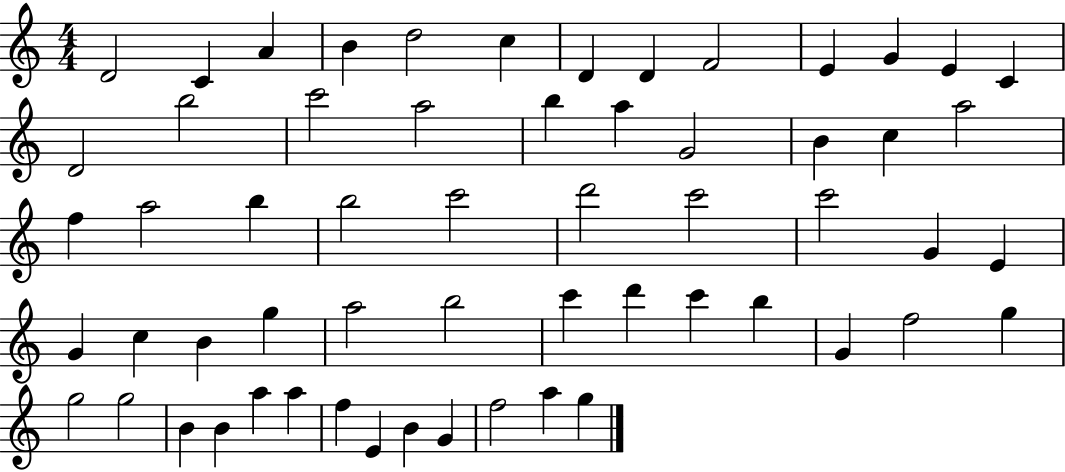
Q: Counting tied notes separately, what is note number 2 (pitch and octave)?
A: C4